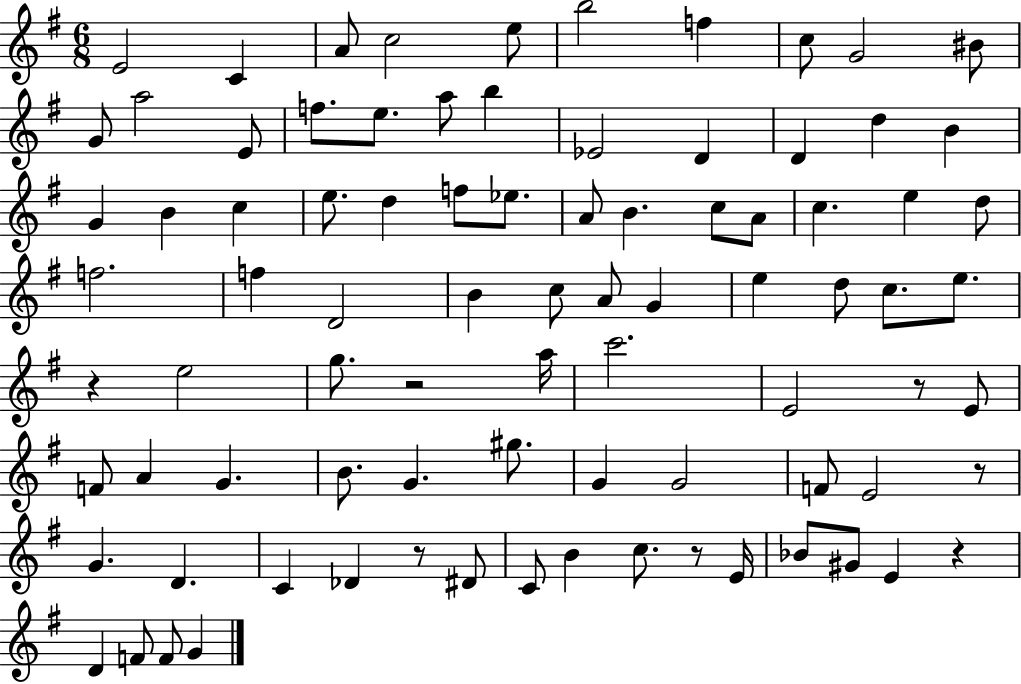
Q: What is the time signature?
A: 6/8